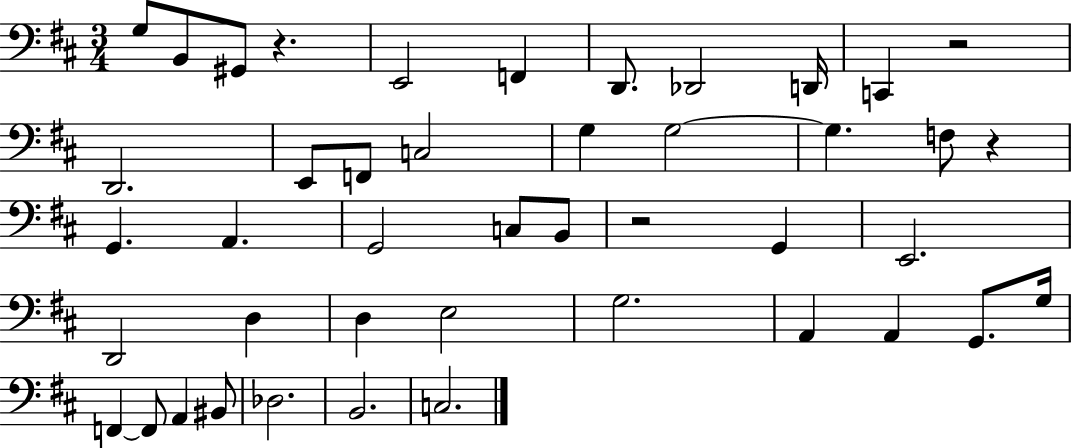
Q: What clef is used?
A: bass